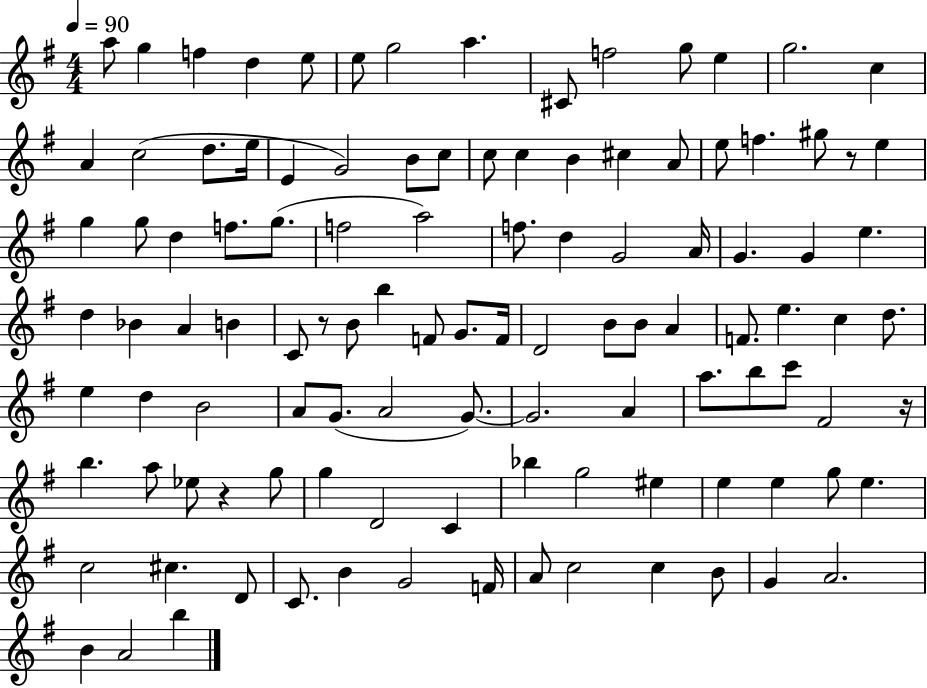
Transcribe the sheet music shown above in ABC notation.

X:1
T:
M:4/4
L:1/8
Q:1/4=90
K:G
a g2 =f2 d2 e | e g4 a3 | ^C =f4 g e2 | g6 c2 |
A2 (c4 d3/2 e/2 | E2 G4) B c | c c2 B2 ^c2 A | e =f3 ^g z e2 |
g2 g d2 =f3/2 (g3/2 | =f4 a4) | =f3/2 d2 G4 A/2 | G3 G2 e3 |
d2 _B2 A2 =B2 | C z B b2 =F G3/2 =F/2 | D4 B B A2 | =F3/2 e3 c2 d3/2 |
e2 d2 B4 | A (G3/2 A4 G3/2-) | G6 A2 | a3/2 b c' F4 z/2 |
b3 a _e z2 g | g2 D4 C2 | _b2 g4 ^e2 | e2 e2 g e3 |
c4 ^c3 D | C3/2 B2 G4 =F/2 | A c4 c2 B | G2 A6 |
B2 A4 b2 |]